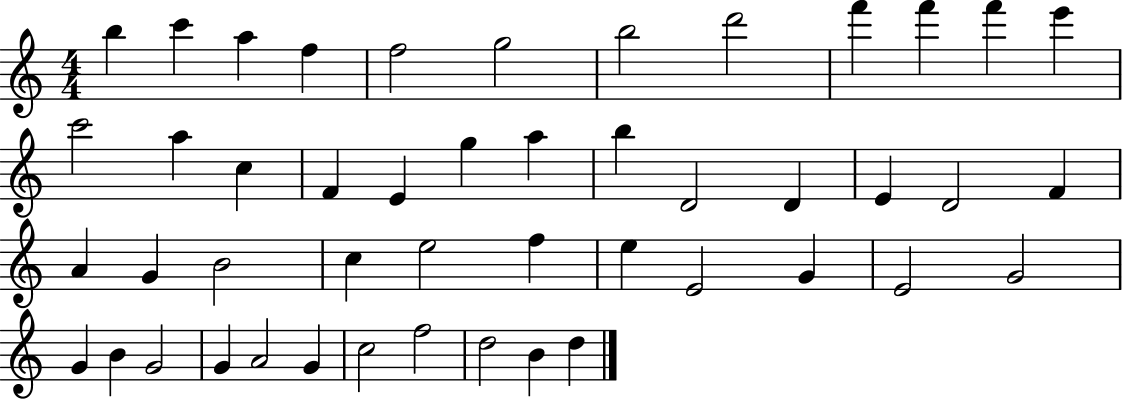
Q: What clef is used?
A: treble